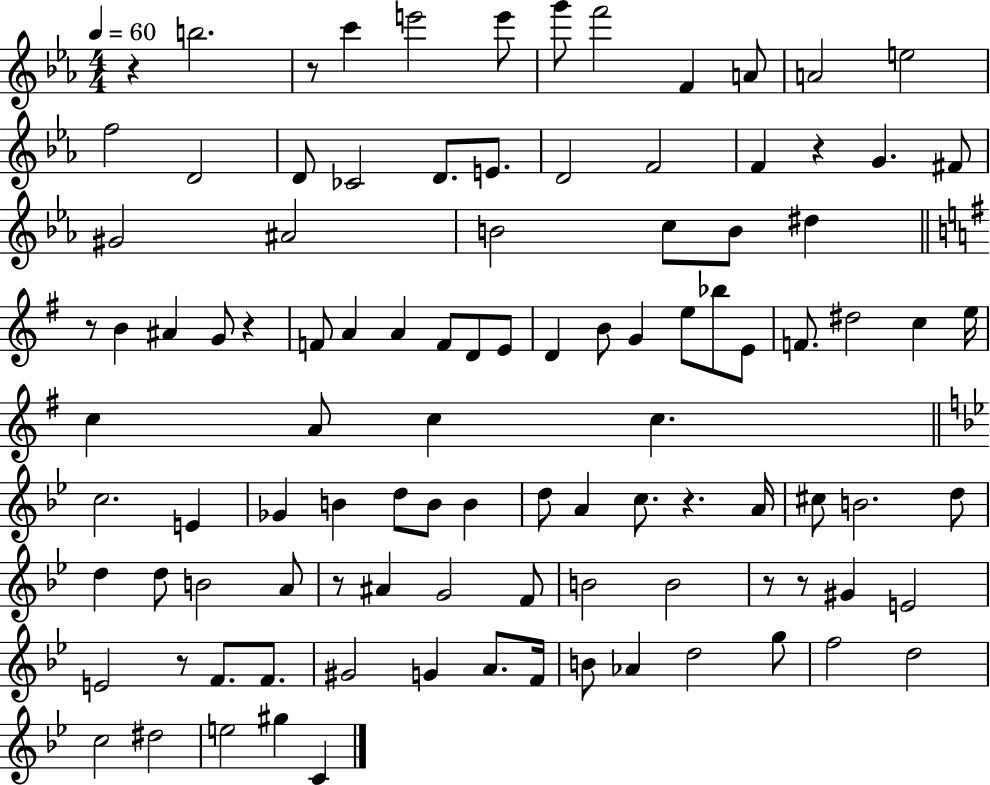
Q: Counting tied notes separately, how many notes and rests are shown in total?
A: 103